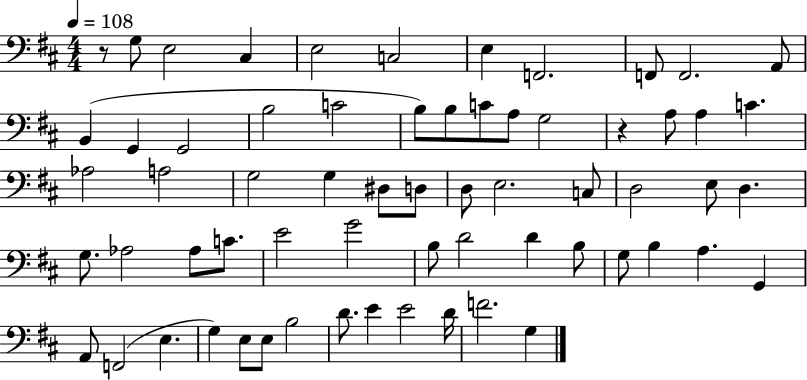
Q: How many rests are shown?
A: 2